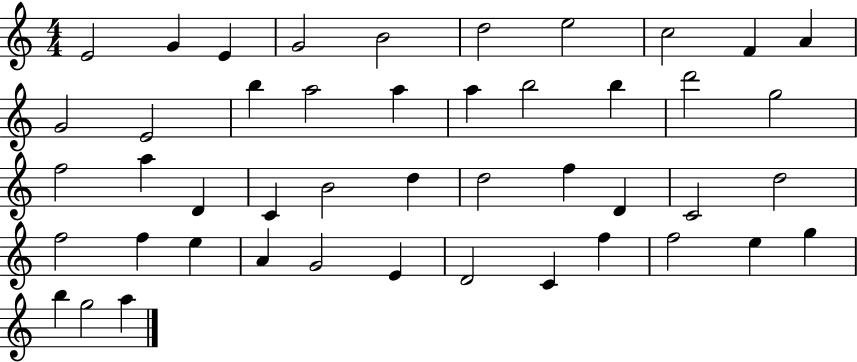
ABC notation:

X:1
T:
M:4/4
L:1/8
K:C
E4 G2 E2 | G4 B4 | d4 e4 | c4 F2 A2 |
G4 E4 | b2 a4 a2 | a2 b4 b2 | d'4 g4 |
f4 a2 D2 | C2 B4 d2 | d4 f2 D2 | C4 d4 |
f4 f2 e2 | A2 G4 E2 | D4 C2 f2 | f4 e2 g2 |
b2 g4 a2 |]